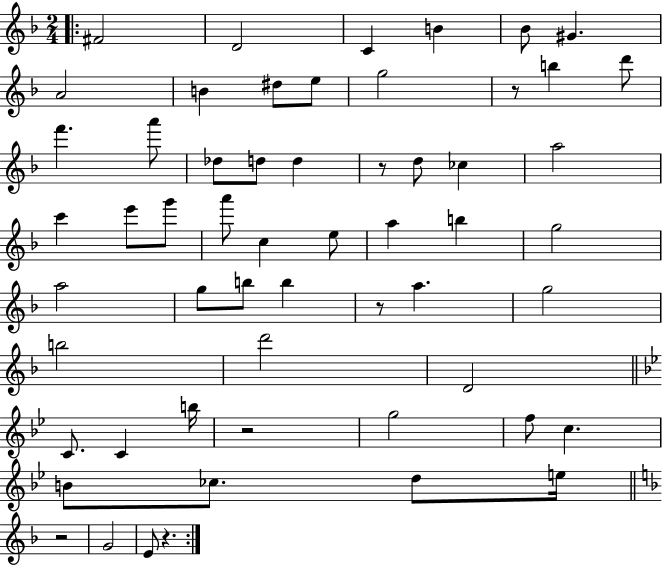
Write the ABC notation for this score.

X:1
T:
M:2/4
L:1/8
K:F
|: ^F4 | D4 | C2 =B2 | B ^G3 |
A4 | =B2 ^d e | g4 | z =b2 d' |
f'3 a' | _d =d =d2 | z d _c2 | a4 |
c'2 e' g' | a' c2 e | a2 =b2 | g4 |
a4 | g =b =b2 | z a3 | g4 |
=b4 | d'4 | D4 ||
K:Bb
C3/2 C2 =b/2 | z4 | g4 | f c3 |
=B _c3/2 d =e/2 ||
K:F
z4 | G4 | E z3 :|